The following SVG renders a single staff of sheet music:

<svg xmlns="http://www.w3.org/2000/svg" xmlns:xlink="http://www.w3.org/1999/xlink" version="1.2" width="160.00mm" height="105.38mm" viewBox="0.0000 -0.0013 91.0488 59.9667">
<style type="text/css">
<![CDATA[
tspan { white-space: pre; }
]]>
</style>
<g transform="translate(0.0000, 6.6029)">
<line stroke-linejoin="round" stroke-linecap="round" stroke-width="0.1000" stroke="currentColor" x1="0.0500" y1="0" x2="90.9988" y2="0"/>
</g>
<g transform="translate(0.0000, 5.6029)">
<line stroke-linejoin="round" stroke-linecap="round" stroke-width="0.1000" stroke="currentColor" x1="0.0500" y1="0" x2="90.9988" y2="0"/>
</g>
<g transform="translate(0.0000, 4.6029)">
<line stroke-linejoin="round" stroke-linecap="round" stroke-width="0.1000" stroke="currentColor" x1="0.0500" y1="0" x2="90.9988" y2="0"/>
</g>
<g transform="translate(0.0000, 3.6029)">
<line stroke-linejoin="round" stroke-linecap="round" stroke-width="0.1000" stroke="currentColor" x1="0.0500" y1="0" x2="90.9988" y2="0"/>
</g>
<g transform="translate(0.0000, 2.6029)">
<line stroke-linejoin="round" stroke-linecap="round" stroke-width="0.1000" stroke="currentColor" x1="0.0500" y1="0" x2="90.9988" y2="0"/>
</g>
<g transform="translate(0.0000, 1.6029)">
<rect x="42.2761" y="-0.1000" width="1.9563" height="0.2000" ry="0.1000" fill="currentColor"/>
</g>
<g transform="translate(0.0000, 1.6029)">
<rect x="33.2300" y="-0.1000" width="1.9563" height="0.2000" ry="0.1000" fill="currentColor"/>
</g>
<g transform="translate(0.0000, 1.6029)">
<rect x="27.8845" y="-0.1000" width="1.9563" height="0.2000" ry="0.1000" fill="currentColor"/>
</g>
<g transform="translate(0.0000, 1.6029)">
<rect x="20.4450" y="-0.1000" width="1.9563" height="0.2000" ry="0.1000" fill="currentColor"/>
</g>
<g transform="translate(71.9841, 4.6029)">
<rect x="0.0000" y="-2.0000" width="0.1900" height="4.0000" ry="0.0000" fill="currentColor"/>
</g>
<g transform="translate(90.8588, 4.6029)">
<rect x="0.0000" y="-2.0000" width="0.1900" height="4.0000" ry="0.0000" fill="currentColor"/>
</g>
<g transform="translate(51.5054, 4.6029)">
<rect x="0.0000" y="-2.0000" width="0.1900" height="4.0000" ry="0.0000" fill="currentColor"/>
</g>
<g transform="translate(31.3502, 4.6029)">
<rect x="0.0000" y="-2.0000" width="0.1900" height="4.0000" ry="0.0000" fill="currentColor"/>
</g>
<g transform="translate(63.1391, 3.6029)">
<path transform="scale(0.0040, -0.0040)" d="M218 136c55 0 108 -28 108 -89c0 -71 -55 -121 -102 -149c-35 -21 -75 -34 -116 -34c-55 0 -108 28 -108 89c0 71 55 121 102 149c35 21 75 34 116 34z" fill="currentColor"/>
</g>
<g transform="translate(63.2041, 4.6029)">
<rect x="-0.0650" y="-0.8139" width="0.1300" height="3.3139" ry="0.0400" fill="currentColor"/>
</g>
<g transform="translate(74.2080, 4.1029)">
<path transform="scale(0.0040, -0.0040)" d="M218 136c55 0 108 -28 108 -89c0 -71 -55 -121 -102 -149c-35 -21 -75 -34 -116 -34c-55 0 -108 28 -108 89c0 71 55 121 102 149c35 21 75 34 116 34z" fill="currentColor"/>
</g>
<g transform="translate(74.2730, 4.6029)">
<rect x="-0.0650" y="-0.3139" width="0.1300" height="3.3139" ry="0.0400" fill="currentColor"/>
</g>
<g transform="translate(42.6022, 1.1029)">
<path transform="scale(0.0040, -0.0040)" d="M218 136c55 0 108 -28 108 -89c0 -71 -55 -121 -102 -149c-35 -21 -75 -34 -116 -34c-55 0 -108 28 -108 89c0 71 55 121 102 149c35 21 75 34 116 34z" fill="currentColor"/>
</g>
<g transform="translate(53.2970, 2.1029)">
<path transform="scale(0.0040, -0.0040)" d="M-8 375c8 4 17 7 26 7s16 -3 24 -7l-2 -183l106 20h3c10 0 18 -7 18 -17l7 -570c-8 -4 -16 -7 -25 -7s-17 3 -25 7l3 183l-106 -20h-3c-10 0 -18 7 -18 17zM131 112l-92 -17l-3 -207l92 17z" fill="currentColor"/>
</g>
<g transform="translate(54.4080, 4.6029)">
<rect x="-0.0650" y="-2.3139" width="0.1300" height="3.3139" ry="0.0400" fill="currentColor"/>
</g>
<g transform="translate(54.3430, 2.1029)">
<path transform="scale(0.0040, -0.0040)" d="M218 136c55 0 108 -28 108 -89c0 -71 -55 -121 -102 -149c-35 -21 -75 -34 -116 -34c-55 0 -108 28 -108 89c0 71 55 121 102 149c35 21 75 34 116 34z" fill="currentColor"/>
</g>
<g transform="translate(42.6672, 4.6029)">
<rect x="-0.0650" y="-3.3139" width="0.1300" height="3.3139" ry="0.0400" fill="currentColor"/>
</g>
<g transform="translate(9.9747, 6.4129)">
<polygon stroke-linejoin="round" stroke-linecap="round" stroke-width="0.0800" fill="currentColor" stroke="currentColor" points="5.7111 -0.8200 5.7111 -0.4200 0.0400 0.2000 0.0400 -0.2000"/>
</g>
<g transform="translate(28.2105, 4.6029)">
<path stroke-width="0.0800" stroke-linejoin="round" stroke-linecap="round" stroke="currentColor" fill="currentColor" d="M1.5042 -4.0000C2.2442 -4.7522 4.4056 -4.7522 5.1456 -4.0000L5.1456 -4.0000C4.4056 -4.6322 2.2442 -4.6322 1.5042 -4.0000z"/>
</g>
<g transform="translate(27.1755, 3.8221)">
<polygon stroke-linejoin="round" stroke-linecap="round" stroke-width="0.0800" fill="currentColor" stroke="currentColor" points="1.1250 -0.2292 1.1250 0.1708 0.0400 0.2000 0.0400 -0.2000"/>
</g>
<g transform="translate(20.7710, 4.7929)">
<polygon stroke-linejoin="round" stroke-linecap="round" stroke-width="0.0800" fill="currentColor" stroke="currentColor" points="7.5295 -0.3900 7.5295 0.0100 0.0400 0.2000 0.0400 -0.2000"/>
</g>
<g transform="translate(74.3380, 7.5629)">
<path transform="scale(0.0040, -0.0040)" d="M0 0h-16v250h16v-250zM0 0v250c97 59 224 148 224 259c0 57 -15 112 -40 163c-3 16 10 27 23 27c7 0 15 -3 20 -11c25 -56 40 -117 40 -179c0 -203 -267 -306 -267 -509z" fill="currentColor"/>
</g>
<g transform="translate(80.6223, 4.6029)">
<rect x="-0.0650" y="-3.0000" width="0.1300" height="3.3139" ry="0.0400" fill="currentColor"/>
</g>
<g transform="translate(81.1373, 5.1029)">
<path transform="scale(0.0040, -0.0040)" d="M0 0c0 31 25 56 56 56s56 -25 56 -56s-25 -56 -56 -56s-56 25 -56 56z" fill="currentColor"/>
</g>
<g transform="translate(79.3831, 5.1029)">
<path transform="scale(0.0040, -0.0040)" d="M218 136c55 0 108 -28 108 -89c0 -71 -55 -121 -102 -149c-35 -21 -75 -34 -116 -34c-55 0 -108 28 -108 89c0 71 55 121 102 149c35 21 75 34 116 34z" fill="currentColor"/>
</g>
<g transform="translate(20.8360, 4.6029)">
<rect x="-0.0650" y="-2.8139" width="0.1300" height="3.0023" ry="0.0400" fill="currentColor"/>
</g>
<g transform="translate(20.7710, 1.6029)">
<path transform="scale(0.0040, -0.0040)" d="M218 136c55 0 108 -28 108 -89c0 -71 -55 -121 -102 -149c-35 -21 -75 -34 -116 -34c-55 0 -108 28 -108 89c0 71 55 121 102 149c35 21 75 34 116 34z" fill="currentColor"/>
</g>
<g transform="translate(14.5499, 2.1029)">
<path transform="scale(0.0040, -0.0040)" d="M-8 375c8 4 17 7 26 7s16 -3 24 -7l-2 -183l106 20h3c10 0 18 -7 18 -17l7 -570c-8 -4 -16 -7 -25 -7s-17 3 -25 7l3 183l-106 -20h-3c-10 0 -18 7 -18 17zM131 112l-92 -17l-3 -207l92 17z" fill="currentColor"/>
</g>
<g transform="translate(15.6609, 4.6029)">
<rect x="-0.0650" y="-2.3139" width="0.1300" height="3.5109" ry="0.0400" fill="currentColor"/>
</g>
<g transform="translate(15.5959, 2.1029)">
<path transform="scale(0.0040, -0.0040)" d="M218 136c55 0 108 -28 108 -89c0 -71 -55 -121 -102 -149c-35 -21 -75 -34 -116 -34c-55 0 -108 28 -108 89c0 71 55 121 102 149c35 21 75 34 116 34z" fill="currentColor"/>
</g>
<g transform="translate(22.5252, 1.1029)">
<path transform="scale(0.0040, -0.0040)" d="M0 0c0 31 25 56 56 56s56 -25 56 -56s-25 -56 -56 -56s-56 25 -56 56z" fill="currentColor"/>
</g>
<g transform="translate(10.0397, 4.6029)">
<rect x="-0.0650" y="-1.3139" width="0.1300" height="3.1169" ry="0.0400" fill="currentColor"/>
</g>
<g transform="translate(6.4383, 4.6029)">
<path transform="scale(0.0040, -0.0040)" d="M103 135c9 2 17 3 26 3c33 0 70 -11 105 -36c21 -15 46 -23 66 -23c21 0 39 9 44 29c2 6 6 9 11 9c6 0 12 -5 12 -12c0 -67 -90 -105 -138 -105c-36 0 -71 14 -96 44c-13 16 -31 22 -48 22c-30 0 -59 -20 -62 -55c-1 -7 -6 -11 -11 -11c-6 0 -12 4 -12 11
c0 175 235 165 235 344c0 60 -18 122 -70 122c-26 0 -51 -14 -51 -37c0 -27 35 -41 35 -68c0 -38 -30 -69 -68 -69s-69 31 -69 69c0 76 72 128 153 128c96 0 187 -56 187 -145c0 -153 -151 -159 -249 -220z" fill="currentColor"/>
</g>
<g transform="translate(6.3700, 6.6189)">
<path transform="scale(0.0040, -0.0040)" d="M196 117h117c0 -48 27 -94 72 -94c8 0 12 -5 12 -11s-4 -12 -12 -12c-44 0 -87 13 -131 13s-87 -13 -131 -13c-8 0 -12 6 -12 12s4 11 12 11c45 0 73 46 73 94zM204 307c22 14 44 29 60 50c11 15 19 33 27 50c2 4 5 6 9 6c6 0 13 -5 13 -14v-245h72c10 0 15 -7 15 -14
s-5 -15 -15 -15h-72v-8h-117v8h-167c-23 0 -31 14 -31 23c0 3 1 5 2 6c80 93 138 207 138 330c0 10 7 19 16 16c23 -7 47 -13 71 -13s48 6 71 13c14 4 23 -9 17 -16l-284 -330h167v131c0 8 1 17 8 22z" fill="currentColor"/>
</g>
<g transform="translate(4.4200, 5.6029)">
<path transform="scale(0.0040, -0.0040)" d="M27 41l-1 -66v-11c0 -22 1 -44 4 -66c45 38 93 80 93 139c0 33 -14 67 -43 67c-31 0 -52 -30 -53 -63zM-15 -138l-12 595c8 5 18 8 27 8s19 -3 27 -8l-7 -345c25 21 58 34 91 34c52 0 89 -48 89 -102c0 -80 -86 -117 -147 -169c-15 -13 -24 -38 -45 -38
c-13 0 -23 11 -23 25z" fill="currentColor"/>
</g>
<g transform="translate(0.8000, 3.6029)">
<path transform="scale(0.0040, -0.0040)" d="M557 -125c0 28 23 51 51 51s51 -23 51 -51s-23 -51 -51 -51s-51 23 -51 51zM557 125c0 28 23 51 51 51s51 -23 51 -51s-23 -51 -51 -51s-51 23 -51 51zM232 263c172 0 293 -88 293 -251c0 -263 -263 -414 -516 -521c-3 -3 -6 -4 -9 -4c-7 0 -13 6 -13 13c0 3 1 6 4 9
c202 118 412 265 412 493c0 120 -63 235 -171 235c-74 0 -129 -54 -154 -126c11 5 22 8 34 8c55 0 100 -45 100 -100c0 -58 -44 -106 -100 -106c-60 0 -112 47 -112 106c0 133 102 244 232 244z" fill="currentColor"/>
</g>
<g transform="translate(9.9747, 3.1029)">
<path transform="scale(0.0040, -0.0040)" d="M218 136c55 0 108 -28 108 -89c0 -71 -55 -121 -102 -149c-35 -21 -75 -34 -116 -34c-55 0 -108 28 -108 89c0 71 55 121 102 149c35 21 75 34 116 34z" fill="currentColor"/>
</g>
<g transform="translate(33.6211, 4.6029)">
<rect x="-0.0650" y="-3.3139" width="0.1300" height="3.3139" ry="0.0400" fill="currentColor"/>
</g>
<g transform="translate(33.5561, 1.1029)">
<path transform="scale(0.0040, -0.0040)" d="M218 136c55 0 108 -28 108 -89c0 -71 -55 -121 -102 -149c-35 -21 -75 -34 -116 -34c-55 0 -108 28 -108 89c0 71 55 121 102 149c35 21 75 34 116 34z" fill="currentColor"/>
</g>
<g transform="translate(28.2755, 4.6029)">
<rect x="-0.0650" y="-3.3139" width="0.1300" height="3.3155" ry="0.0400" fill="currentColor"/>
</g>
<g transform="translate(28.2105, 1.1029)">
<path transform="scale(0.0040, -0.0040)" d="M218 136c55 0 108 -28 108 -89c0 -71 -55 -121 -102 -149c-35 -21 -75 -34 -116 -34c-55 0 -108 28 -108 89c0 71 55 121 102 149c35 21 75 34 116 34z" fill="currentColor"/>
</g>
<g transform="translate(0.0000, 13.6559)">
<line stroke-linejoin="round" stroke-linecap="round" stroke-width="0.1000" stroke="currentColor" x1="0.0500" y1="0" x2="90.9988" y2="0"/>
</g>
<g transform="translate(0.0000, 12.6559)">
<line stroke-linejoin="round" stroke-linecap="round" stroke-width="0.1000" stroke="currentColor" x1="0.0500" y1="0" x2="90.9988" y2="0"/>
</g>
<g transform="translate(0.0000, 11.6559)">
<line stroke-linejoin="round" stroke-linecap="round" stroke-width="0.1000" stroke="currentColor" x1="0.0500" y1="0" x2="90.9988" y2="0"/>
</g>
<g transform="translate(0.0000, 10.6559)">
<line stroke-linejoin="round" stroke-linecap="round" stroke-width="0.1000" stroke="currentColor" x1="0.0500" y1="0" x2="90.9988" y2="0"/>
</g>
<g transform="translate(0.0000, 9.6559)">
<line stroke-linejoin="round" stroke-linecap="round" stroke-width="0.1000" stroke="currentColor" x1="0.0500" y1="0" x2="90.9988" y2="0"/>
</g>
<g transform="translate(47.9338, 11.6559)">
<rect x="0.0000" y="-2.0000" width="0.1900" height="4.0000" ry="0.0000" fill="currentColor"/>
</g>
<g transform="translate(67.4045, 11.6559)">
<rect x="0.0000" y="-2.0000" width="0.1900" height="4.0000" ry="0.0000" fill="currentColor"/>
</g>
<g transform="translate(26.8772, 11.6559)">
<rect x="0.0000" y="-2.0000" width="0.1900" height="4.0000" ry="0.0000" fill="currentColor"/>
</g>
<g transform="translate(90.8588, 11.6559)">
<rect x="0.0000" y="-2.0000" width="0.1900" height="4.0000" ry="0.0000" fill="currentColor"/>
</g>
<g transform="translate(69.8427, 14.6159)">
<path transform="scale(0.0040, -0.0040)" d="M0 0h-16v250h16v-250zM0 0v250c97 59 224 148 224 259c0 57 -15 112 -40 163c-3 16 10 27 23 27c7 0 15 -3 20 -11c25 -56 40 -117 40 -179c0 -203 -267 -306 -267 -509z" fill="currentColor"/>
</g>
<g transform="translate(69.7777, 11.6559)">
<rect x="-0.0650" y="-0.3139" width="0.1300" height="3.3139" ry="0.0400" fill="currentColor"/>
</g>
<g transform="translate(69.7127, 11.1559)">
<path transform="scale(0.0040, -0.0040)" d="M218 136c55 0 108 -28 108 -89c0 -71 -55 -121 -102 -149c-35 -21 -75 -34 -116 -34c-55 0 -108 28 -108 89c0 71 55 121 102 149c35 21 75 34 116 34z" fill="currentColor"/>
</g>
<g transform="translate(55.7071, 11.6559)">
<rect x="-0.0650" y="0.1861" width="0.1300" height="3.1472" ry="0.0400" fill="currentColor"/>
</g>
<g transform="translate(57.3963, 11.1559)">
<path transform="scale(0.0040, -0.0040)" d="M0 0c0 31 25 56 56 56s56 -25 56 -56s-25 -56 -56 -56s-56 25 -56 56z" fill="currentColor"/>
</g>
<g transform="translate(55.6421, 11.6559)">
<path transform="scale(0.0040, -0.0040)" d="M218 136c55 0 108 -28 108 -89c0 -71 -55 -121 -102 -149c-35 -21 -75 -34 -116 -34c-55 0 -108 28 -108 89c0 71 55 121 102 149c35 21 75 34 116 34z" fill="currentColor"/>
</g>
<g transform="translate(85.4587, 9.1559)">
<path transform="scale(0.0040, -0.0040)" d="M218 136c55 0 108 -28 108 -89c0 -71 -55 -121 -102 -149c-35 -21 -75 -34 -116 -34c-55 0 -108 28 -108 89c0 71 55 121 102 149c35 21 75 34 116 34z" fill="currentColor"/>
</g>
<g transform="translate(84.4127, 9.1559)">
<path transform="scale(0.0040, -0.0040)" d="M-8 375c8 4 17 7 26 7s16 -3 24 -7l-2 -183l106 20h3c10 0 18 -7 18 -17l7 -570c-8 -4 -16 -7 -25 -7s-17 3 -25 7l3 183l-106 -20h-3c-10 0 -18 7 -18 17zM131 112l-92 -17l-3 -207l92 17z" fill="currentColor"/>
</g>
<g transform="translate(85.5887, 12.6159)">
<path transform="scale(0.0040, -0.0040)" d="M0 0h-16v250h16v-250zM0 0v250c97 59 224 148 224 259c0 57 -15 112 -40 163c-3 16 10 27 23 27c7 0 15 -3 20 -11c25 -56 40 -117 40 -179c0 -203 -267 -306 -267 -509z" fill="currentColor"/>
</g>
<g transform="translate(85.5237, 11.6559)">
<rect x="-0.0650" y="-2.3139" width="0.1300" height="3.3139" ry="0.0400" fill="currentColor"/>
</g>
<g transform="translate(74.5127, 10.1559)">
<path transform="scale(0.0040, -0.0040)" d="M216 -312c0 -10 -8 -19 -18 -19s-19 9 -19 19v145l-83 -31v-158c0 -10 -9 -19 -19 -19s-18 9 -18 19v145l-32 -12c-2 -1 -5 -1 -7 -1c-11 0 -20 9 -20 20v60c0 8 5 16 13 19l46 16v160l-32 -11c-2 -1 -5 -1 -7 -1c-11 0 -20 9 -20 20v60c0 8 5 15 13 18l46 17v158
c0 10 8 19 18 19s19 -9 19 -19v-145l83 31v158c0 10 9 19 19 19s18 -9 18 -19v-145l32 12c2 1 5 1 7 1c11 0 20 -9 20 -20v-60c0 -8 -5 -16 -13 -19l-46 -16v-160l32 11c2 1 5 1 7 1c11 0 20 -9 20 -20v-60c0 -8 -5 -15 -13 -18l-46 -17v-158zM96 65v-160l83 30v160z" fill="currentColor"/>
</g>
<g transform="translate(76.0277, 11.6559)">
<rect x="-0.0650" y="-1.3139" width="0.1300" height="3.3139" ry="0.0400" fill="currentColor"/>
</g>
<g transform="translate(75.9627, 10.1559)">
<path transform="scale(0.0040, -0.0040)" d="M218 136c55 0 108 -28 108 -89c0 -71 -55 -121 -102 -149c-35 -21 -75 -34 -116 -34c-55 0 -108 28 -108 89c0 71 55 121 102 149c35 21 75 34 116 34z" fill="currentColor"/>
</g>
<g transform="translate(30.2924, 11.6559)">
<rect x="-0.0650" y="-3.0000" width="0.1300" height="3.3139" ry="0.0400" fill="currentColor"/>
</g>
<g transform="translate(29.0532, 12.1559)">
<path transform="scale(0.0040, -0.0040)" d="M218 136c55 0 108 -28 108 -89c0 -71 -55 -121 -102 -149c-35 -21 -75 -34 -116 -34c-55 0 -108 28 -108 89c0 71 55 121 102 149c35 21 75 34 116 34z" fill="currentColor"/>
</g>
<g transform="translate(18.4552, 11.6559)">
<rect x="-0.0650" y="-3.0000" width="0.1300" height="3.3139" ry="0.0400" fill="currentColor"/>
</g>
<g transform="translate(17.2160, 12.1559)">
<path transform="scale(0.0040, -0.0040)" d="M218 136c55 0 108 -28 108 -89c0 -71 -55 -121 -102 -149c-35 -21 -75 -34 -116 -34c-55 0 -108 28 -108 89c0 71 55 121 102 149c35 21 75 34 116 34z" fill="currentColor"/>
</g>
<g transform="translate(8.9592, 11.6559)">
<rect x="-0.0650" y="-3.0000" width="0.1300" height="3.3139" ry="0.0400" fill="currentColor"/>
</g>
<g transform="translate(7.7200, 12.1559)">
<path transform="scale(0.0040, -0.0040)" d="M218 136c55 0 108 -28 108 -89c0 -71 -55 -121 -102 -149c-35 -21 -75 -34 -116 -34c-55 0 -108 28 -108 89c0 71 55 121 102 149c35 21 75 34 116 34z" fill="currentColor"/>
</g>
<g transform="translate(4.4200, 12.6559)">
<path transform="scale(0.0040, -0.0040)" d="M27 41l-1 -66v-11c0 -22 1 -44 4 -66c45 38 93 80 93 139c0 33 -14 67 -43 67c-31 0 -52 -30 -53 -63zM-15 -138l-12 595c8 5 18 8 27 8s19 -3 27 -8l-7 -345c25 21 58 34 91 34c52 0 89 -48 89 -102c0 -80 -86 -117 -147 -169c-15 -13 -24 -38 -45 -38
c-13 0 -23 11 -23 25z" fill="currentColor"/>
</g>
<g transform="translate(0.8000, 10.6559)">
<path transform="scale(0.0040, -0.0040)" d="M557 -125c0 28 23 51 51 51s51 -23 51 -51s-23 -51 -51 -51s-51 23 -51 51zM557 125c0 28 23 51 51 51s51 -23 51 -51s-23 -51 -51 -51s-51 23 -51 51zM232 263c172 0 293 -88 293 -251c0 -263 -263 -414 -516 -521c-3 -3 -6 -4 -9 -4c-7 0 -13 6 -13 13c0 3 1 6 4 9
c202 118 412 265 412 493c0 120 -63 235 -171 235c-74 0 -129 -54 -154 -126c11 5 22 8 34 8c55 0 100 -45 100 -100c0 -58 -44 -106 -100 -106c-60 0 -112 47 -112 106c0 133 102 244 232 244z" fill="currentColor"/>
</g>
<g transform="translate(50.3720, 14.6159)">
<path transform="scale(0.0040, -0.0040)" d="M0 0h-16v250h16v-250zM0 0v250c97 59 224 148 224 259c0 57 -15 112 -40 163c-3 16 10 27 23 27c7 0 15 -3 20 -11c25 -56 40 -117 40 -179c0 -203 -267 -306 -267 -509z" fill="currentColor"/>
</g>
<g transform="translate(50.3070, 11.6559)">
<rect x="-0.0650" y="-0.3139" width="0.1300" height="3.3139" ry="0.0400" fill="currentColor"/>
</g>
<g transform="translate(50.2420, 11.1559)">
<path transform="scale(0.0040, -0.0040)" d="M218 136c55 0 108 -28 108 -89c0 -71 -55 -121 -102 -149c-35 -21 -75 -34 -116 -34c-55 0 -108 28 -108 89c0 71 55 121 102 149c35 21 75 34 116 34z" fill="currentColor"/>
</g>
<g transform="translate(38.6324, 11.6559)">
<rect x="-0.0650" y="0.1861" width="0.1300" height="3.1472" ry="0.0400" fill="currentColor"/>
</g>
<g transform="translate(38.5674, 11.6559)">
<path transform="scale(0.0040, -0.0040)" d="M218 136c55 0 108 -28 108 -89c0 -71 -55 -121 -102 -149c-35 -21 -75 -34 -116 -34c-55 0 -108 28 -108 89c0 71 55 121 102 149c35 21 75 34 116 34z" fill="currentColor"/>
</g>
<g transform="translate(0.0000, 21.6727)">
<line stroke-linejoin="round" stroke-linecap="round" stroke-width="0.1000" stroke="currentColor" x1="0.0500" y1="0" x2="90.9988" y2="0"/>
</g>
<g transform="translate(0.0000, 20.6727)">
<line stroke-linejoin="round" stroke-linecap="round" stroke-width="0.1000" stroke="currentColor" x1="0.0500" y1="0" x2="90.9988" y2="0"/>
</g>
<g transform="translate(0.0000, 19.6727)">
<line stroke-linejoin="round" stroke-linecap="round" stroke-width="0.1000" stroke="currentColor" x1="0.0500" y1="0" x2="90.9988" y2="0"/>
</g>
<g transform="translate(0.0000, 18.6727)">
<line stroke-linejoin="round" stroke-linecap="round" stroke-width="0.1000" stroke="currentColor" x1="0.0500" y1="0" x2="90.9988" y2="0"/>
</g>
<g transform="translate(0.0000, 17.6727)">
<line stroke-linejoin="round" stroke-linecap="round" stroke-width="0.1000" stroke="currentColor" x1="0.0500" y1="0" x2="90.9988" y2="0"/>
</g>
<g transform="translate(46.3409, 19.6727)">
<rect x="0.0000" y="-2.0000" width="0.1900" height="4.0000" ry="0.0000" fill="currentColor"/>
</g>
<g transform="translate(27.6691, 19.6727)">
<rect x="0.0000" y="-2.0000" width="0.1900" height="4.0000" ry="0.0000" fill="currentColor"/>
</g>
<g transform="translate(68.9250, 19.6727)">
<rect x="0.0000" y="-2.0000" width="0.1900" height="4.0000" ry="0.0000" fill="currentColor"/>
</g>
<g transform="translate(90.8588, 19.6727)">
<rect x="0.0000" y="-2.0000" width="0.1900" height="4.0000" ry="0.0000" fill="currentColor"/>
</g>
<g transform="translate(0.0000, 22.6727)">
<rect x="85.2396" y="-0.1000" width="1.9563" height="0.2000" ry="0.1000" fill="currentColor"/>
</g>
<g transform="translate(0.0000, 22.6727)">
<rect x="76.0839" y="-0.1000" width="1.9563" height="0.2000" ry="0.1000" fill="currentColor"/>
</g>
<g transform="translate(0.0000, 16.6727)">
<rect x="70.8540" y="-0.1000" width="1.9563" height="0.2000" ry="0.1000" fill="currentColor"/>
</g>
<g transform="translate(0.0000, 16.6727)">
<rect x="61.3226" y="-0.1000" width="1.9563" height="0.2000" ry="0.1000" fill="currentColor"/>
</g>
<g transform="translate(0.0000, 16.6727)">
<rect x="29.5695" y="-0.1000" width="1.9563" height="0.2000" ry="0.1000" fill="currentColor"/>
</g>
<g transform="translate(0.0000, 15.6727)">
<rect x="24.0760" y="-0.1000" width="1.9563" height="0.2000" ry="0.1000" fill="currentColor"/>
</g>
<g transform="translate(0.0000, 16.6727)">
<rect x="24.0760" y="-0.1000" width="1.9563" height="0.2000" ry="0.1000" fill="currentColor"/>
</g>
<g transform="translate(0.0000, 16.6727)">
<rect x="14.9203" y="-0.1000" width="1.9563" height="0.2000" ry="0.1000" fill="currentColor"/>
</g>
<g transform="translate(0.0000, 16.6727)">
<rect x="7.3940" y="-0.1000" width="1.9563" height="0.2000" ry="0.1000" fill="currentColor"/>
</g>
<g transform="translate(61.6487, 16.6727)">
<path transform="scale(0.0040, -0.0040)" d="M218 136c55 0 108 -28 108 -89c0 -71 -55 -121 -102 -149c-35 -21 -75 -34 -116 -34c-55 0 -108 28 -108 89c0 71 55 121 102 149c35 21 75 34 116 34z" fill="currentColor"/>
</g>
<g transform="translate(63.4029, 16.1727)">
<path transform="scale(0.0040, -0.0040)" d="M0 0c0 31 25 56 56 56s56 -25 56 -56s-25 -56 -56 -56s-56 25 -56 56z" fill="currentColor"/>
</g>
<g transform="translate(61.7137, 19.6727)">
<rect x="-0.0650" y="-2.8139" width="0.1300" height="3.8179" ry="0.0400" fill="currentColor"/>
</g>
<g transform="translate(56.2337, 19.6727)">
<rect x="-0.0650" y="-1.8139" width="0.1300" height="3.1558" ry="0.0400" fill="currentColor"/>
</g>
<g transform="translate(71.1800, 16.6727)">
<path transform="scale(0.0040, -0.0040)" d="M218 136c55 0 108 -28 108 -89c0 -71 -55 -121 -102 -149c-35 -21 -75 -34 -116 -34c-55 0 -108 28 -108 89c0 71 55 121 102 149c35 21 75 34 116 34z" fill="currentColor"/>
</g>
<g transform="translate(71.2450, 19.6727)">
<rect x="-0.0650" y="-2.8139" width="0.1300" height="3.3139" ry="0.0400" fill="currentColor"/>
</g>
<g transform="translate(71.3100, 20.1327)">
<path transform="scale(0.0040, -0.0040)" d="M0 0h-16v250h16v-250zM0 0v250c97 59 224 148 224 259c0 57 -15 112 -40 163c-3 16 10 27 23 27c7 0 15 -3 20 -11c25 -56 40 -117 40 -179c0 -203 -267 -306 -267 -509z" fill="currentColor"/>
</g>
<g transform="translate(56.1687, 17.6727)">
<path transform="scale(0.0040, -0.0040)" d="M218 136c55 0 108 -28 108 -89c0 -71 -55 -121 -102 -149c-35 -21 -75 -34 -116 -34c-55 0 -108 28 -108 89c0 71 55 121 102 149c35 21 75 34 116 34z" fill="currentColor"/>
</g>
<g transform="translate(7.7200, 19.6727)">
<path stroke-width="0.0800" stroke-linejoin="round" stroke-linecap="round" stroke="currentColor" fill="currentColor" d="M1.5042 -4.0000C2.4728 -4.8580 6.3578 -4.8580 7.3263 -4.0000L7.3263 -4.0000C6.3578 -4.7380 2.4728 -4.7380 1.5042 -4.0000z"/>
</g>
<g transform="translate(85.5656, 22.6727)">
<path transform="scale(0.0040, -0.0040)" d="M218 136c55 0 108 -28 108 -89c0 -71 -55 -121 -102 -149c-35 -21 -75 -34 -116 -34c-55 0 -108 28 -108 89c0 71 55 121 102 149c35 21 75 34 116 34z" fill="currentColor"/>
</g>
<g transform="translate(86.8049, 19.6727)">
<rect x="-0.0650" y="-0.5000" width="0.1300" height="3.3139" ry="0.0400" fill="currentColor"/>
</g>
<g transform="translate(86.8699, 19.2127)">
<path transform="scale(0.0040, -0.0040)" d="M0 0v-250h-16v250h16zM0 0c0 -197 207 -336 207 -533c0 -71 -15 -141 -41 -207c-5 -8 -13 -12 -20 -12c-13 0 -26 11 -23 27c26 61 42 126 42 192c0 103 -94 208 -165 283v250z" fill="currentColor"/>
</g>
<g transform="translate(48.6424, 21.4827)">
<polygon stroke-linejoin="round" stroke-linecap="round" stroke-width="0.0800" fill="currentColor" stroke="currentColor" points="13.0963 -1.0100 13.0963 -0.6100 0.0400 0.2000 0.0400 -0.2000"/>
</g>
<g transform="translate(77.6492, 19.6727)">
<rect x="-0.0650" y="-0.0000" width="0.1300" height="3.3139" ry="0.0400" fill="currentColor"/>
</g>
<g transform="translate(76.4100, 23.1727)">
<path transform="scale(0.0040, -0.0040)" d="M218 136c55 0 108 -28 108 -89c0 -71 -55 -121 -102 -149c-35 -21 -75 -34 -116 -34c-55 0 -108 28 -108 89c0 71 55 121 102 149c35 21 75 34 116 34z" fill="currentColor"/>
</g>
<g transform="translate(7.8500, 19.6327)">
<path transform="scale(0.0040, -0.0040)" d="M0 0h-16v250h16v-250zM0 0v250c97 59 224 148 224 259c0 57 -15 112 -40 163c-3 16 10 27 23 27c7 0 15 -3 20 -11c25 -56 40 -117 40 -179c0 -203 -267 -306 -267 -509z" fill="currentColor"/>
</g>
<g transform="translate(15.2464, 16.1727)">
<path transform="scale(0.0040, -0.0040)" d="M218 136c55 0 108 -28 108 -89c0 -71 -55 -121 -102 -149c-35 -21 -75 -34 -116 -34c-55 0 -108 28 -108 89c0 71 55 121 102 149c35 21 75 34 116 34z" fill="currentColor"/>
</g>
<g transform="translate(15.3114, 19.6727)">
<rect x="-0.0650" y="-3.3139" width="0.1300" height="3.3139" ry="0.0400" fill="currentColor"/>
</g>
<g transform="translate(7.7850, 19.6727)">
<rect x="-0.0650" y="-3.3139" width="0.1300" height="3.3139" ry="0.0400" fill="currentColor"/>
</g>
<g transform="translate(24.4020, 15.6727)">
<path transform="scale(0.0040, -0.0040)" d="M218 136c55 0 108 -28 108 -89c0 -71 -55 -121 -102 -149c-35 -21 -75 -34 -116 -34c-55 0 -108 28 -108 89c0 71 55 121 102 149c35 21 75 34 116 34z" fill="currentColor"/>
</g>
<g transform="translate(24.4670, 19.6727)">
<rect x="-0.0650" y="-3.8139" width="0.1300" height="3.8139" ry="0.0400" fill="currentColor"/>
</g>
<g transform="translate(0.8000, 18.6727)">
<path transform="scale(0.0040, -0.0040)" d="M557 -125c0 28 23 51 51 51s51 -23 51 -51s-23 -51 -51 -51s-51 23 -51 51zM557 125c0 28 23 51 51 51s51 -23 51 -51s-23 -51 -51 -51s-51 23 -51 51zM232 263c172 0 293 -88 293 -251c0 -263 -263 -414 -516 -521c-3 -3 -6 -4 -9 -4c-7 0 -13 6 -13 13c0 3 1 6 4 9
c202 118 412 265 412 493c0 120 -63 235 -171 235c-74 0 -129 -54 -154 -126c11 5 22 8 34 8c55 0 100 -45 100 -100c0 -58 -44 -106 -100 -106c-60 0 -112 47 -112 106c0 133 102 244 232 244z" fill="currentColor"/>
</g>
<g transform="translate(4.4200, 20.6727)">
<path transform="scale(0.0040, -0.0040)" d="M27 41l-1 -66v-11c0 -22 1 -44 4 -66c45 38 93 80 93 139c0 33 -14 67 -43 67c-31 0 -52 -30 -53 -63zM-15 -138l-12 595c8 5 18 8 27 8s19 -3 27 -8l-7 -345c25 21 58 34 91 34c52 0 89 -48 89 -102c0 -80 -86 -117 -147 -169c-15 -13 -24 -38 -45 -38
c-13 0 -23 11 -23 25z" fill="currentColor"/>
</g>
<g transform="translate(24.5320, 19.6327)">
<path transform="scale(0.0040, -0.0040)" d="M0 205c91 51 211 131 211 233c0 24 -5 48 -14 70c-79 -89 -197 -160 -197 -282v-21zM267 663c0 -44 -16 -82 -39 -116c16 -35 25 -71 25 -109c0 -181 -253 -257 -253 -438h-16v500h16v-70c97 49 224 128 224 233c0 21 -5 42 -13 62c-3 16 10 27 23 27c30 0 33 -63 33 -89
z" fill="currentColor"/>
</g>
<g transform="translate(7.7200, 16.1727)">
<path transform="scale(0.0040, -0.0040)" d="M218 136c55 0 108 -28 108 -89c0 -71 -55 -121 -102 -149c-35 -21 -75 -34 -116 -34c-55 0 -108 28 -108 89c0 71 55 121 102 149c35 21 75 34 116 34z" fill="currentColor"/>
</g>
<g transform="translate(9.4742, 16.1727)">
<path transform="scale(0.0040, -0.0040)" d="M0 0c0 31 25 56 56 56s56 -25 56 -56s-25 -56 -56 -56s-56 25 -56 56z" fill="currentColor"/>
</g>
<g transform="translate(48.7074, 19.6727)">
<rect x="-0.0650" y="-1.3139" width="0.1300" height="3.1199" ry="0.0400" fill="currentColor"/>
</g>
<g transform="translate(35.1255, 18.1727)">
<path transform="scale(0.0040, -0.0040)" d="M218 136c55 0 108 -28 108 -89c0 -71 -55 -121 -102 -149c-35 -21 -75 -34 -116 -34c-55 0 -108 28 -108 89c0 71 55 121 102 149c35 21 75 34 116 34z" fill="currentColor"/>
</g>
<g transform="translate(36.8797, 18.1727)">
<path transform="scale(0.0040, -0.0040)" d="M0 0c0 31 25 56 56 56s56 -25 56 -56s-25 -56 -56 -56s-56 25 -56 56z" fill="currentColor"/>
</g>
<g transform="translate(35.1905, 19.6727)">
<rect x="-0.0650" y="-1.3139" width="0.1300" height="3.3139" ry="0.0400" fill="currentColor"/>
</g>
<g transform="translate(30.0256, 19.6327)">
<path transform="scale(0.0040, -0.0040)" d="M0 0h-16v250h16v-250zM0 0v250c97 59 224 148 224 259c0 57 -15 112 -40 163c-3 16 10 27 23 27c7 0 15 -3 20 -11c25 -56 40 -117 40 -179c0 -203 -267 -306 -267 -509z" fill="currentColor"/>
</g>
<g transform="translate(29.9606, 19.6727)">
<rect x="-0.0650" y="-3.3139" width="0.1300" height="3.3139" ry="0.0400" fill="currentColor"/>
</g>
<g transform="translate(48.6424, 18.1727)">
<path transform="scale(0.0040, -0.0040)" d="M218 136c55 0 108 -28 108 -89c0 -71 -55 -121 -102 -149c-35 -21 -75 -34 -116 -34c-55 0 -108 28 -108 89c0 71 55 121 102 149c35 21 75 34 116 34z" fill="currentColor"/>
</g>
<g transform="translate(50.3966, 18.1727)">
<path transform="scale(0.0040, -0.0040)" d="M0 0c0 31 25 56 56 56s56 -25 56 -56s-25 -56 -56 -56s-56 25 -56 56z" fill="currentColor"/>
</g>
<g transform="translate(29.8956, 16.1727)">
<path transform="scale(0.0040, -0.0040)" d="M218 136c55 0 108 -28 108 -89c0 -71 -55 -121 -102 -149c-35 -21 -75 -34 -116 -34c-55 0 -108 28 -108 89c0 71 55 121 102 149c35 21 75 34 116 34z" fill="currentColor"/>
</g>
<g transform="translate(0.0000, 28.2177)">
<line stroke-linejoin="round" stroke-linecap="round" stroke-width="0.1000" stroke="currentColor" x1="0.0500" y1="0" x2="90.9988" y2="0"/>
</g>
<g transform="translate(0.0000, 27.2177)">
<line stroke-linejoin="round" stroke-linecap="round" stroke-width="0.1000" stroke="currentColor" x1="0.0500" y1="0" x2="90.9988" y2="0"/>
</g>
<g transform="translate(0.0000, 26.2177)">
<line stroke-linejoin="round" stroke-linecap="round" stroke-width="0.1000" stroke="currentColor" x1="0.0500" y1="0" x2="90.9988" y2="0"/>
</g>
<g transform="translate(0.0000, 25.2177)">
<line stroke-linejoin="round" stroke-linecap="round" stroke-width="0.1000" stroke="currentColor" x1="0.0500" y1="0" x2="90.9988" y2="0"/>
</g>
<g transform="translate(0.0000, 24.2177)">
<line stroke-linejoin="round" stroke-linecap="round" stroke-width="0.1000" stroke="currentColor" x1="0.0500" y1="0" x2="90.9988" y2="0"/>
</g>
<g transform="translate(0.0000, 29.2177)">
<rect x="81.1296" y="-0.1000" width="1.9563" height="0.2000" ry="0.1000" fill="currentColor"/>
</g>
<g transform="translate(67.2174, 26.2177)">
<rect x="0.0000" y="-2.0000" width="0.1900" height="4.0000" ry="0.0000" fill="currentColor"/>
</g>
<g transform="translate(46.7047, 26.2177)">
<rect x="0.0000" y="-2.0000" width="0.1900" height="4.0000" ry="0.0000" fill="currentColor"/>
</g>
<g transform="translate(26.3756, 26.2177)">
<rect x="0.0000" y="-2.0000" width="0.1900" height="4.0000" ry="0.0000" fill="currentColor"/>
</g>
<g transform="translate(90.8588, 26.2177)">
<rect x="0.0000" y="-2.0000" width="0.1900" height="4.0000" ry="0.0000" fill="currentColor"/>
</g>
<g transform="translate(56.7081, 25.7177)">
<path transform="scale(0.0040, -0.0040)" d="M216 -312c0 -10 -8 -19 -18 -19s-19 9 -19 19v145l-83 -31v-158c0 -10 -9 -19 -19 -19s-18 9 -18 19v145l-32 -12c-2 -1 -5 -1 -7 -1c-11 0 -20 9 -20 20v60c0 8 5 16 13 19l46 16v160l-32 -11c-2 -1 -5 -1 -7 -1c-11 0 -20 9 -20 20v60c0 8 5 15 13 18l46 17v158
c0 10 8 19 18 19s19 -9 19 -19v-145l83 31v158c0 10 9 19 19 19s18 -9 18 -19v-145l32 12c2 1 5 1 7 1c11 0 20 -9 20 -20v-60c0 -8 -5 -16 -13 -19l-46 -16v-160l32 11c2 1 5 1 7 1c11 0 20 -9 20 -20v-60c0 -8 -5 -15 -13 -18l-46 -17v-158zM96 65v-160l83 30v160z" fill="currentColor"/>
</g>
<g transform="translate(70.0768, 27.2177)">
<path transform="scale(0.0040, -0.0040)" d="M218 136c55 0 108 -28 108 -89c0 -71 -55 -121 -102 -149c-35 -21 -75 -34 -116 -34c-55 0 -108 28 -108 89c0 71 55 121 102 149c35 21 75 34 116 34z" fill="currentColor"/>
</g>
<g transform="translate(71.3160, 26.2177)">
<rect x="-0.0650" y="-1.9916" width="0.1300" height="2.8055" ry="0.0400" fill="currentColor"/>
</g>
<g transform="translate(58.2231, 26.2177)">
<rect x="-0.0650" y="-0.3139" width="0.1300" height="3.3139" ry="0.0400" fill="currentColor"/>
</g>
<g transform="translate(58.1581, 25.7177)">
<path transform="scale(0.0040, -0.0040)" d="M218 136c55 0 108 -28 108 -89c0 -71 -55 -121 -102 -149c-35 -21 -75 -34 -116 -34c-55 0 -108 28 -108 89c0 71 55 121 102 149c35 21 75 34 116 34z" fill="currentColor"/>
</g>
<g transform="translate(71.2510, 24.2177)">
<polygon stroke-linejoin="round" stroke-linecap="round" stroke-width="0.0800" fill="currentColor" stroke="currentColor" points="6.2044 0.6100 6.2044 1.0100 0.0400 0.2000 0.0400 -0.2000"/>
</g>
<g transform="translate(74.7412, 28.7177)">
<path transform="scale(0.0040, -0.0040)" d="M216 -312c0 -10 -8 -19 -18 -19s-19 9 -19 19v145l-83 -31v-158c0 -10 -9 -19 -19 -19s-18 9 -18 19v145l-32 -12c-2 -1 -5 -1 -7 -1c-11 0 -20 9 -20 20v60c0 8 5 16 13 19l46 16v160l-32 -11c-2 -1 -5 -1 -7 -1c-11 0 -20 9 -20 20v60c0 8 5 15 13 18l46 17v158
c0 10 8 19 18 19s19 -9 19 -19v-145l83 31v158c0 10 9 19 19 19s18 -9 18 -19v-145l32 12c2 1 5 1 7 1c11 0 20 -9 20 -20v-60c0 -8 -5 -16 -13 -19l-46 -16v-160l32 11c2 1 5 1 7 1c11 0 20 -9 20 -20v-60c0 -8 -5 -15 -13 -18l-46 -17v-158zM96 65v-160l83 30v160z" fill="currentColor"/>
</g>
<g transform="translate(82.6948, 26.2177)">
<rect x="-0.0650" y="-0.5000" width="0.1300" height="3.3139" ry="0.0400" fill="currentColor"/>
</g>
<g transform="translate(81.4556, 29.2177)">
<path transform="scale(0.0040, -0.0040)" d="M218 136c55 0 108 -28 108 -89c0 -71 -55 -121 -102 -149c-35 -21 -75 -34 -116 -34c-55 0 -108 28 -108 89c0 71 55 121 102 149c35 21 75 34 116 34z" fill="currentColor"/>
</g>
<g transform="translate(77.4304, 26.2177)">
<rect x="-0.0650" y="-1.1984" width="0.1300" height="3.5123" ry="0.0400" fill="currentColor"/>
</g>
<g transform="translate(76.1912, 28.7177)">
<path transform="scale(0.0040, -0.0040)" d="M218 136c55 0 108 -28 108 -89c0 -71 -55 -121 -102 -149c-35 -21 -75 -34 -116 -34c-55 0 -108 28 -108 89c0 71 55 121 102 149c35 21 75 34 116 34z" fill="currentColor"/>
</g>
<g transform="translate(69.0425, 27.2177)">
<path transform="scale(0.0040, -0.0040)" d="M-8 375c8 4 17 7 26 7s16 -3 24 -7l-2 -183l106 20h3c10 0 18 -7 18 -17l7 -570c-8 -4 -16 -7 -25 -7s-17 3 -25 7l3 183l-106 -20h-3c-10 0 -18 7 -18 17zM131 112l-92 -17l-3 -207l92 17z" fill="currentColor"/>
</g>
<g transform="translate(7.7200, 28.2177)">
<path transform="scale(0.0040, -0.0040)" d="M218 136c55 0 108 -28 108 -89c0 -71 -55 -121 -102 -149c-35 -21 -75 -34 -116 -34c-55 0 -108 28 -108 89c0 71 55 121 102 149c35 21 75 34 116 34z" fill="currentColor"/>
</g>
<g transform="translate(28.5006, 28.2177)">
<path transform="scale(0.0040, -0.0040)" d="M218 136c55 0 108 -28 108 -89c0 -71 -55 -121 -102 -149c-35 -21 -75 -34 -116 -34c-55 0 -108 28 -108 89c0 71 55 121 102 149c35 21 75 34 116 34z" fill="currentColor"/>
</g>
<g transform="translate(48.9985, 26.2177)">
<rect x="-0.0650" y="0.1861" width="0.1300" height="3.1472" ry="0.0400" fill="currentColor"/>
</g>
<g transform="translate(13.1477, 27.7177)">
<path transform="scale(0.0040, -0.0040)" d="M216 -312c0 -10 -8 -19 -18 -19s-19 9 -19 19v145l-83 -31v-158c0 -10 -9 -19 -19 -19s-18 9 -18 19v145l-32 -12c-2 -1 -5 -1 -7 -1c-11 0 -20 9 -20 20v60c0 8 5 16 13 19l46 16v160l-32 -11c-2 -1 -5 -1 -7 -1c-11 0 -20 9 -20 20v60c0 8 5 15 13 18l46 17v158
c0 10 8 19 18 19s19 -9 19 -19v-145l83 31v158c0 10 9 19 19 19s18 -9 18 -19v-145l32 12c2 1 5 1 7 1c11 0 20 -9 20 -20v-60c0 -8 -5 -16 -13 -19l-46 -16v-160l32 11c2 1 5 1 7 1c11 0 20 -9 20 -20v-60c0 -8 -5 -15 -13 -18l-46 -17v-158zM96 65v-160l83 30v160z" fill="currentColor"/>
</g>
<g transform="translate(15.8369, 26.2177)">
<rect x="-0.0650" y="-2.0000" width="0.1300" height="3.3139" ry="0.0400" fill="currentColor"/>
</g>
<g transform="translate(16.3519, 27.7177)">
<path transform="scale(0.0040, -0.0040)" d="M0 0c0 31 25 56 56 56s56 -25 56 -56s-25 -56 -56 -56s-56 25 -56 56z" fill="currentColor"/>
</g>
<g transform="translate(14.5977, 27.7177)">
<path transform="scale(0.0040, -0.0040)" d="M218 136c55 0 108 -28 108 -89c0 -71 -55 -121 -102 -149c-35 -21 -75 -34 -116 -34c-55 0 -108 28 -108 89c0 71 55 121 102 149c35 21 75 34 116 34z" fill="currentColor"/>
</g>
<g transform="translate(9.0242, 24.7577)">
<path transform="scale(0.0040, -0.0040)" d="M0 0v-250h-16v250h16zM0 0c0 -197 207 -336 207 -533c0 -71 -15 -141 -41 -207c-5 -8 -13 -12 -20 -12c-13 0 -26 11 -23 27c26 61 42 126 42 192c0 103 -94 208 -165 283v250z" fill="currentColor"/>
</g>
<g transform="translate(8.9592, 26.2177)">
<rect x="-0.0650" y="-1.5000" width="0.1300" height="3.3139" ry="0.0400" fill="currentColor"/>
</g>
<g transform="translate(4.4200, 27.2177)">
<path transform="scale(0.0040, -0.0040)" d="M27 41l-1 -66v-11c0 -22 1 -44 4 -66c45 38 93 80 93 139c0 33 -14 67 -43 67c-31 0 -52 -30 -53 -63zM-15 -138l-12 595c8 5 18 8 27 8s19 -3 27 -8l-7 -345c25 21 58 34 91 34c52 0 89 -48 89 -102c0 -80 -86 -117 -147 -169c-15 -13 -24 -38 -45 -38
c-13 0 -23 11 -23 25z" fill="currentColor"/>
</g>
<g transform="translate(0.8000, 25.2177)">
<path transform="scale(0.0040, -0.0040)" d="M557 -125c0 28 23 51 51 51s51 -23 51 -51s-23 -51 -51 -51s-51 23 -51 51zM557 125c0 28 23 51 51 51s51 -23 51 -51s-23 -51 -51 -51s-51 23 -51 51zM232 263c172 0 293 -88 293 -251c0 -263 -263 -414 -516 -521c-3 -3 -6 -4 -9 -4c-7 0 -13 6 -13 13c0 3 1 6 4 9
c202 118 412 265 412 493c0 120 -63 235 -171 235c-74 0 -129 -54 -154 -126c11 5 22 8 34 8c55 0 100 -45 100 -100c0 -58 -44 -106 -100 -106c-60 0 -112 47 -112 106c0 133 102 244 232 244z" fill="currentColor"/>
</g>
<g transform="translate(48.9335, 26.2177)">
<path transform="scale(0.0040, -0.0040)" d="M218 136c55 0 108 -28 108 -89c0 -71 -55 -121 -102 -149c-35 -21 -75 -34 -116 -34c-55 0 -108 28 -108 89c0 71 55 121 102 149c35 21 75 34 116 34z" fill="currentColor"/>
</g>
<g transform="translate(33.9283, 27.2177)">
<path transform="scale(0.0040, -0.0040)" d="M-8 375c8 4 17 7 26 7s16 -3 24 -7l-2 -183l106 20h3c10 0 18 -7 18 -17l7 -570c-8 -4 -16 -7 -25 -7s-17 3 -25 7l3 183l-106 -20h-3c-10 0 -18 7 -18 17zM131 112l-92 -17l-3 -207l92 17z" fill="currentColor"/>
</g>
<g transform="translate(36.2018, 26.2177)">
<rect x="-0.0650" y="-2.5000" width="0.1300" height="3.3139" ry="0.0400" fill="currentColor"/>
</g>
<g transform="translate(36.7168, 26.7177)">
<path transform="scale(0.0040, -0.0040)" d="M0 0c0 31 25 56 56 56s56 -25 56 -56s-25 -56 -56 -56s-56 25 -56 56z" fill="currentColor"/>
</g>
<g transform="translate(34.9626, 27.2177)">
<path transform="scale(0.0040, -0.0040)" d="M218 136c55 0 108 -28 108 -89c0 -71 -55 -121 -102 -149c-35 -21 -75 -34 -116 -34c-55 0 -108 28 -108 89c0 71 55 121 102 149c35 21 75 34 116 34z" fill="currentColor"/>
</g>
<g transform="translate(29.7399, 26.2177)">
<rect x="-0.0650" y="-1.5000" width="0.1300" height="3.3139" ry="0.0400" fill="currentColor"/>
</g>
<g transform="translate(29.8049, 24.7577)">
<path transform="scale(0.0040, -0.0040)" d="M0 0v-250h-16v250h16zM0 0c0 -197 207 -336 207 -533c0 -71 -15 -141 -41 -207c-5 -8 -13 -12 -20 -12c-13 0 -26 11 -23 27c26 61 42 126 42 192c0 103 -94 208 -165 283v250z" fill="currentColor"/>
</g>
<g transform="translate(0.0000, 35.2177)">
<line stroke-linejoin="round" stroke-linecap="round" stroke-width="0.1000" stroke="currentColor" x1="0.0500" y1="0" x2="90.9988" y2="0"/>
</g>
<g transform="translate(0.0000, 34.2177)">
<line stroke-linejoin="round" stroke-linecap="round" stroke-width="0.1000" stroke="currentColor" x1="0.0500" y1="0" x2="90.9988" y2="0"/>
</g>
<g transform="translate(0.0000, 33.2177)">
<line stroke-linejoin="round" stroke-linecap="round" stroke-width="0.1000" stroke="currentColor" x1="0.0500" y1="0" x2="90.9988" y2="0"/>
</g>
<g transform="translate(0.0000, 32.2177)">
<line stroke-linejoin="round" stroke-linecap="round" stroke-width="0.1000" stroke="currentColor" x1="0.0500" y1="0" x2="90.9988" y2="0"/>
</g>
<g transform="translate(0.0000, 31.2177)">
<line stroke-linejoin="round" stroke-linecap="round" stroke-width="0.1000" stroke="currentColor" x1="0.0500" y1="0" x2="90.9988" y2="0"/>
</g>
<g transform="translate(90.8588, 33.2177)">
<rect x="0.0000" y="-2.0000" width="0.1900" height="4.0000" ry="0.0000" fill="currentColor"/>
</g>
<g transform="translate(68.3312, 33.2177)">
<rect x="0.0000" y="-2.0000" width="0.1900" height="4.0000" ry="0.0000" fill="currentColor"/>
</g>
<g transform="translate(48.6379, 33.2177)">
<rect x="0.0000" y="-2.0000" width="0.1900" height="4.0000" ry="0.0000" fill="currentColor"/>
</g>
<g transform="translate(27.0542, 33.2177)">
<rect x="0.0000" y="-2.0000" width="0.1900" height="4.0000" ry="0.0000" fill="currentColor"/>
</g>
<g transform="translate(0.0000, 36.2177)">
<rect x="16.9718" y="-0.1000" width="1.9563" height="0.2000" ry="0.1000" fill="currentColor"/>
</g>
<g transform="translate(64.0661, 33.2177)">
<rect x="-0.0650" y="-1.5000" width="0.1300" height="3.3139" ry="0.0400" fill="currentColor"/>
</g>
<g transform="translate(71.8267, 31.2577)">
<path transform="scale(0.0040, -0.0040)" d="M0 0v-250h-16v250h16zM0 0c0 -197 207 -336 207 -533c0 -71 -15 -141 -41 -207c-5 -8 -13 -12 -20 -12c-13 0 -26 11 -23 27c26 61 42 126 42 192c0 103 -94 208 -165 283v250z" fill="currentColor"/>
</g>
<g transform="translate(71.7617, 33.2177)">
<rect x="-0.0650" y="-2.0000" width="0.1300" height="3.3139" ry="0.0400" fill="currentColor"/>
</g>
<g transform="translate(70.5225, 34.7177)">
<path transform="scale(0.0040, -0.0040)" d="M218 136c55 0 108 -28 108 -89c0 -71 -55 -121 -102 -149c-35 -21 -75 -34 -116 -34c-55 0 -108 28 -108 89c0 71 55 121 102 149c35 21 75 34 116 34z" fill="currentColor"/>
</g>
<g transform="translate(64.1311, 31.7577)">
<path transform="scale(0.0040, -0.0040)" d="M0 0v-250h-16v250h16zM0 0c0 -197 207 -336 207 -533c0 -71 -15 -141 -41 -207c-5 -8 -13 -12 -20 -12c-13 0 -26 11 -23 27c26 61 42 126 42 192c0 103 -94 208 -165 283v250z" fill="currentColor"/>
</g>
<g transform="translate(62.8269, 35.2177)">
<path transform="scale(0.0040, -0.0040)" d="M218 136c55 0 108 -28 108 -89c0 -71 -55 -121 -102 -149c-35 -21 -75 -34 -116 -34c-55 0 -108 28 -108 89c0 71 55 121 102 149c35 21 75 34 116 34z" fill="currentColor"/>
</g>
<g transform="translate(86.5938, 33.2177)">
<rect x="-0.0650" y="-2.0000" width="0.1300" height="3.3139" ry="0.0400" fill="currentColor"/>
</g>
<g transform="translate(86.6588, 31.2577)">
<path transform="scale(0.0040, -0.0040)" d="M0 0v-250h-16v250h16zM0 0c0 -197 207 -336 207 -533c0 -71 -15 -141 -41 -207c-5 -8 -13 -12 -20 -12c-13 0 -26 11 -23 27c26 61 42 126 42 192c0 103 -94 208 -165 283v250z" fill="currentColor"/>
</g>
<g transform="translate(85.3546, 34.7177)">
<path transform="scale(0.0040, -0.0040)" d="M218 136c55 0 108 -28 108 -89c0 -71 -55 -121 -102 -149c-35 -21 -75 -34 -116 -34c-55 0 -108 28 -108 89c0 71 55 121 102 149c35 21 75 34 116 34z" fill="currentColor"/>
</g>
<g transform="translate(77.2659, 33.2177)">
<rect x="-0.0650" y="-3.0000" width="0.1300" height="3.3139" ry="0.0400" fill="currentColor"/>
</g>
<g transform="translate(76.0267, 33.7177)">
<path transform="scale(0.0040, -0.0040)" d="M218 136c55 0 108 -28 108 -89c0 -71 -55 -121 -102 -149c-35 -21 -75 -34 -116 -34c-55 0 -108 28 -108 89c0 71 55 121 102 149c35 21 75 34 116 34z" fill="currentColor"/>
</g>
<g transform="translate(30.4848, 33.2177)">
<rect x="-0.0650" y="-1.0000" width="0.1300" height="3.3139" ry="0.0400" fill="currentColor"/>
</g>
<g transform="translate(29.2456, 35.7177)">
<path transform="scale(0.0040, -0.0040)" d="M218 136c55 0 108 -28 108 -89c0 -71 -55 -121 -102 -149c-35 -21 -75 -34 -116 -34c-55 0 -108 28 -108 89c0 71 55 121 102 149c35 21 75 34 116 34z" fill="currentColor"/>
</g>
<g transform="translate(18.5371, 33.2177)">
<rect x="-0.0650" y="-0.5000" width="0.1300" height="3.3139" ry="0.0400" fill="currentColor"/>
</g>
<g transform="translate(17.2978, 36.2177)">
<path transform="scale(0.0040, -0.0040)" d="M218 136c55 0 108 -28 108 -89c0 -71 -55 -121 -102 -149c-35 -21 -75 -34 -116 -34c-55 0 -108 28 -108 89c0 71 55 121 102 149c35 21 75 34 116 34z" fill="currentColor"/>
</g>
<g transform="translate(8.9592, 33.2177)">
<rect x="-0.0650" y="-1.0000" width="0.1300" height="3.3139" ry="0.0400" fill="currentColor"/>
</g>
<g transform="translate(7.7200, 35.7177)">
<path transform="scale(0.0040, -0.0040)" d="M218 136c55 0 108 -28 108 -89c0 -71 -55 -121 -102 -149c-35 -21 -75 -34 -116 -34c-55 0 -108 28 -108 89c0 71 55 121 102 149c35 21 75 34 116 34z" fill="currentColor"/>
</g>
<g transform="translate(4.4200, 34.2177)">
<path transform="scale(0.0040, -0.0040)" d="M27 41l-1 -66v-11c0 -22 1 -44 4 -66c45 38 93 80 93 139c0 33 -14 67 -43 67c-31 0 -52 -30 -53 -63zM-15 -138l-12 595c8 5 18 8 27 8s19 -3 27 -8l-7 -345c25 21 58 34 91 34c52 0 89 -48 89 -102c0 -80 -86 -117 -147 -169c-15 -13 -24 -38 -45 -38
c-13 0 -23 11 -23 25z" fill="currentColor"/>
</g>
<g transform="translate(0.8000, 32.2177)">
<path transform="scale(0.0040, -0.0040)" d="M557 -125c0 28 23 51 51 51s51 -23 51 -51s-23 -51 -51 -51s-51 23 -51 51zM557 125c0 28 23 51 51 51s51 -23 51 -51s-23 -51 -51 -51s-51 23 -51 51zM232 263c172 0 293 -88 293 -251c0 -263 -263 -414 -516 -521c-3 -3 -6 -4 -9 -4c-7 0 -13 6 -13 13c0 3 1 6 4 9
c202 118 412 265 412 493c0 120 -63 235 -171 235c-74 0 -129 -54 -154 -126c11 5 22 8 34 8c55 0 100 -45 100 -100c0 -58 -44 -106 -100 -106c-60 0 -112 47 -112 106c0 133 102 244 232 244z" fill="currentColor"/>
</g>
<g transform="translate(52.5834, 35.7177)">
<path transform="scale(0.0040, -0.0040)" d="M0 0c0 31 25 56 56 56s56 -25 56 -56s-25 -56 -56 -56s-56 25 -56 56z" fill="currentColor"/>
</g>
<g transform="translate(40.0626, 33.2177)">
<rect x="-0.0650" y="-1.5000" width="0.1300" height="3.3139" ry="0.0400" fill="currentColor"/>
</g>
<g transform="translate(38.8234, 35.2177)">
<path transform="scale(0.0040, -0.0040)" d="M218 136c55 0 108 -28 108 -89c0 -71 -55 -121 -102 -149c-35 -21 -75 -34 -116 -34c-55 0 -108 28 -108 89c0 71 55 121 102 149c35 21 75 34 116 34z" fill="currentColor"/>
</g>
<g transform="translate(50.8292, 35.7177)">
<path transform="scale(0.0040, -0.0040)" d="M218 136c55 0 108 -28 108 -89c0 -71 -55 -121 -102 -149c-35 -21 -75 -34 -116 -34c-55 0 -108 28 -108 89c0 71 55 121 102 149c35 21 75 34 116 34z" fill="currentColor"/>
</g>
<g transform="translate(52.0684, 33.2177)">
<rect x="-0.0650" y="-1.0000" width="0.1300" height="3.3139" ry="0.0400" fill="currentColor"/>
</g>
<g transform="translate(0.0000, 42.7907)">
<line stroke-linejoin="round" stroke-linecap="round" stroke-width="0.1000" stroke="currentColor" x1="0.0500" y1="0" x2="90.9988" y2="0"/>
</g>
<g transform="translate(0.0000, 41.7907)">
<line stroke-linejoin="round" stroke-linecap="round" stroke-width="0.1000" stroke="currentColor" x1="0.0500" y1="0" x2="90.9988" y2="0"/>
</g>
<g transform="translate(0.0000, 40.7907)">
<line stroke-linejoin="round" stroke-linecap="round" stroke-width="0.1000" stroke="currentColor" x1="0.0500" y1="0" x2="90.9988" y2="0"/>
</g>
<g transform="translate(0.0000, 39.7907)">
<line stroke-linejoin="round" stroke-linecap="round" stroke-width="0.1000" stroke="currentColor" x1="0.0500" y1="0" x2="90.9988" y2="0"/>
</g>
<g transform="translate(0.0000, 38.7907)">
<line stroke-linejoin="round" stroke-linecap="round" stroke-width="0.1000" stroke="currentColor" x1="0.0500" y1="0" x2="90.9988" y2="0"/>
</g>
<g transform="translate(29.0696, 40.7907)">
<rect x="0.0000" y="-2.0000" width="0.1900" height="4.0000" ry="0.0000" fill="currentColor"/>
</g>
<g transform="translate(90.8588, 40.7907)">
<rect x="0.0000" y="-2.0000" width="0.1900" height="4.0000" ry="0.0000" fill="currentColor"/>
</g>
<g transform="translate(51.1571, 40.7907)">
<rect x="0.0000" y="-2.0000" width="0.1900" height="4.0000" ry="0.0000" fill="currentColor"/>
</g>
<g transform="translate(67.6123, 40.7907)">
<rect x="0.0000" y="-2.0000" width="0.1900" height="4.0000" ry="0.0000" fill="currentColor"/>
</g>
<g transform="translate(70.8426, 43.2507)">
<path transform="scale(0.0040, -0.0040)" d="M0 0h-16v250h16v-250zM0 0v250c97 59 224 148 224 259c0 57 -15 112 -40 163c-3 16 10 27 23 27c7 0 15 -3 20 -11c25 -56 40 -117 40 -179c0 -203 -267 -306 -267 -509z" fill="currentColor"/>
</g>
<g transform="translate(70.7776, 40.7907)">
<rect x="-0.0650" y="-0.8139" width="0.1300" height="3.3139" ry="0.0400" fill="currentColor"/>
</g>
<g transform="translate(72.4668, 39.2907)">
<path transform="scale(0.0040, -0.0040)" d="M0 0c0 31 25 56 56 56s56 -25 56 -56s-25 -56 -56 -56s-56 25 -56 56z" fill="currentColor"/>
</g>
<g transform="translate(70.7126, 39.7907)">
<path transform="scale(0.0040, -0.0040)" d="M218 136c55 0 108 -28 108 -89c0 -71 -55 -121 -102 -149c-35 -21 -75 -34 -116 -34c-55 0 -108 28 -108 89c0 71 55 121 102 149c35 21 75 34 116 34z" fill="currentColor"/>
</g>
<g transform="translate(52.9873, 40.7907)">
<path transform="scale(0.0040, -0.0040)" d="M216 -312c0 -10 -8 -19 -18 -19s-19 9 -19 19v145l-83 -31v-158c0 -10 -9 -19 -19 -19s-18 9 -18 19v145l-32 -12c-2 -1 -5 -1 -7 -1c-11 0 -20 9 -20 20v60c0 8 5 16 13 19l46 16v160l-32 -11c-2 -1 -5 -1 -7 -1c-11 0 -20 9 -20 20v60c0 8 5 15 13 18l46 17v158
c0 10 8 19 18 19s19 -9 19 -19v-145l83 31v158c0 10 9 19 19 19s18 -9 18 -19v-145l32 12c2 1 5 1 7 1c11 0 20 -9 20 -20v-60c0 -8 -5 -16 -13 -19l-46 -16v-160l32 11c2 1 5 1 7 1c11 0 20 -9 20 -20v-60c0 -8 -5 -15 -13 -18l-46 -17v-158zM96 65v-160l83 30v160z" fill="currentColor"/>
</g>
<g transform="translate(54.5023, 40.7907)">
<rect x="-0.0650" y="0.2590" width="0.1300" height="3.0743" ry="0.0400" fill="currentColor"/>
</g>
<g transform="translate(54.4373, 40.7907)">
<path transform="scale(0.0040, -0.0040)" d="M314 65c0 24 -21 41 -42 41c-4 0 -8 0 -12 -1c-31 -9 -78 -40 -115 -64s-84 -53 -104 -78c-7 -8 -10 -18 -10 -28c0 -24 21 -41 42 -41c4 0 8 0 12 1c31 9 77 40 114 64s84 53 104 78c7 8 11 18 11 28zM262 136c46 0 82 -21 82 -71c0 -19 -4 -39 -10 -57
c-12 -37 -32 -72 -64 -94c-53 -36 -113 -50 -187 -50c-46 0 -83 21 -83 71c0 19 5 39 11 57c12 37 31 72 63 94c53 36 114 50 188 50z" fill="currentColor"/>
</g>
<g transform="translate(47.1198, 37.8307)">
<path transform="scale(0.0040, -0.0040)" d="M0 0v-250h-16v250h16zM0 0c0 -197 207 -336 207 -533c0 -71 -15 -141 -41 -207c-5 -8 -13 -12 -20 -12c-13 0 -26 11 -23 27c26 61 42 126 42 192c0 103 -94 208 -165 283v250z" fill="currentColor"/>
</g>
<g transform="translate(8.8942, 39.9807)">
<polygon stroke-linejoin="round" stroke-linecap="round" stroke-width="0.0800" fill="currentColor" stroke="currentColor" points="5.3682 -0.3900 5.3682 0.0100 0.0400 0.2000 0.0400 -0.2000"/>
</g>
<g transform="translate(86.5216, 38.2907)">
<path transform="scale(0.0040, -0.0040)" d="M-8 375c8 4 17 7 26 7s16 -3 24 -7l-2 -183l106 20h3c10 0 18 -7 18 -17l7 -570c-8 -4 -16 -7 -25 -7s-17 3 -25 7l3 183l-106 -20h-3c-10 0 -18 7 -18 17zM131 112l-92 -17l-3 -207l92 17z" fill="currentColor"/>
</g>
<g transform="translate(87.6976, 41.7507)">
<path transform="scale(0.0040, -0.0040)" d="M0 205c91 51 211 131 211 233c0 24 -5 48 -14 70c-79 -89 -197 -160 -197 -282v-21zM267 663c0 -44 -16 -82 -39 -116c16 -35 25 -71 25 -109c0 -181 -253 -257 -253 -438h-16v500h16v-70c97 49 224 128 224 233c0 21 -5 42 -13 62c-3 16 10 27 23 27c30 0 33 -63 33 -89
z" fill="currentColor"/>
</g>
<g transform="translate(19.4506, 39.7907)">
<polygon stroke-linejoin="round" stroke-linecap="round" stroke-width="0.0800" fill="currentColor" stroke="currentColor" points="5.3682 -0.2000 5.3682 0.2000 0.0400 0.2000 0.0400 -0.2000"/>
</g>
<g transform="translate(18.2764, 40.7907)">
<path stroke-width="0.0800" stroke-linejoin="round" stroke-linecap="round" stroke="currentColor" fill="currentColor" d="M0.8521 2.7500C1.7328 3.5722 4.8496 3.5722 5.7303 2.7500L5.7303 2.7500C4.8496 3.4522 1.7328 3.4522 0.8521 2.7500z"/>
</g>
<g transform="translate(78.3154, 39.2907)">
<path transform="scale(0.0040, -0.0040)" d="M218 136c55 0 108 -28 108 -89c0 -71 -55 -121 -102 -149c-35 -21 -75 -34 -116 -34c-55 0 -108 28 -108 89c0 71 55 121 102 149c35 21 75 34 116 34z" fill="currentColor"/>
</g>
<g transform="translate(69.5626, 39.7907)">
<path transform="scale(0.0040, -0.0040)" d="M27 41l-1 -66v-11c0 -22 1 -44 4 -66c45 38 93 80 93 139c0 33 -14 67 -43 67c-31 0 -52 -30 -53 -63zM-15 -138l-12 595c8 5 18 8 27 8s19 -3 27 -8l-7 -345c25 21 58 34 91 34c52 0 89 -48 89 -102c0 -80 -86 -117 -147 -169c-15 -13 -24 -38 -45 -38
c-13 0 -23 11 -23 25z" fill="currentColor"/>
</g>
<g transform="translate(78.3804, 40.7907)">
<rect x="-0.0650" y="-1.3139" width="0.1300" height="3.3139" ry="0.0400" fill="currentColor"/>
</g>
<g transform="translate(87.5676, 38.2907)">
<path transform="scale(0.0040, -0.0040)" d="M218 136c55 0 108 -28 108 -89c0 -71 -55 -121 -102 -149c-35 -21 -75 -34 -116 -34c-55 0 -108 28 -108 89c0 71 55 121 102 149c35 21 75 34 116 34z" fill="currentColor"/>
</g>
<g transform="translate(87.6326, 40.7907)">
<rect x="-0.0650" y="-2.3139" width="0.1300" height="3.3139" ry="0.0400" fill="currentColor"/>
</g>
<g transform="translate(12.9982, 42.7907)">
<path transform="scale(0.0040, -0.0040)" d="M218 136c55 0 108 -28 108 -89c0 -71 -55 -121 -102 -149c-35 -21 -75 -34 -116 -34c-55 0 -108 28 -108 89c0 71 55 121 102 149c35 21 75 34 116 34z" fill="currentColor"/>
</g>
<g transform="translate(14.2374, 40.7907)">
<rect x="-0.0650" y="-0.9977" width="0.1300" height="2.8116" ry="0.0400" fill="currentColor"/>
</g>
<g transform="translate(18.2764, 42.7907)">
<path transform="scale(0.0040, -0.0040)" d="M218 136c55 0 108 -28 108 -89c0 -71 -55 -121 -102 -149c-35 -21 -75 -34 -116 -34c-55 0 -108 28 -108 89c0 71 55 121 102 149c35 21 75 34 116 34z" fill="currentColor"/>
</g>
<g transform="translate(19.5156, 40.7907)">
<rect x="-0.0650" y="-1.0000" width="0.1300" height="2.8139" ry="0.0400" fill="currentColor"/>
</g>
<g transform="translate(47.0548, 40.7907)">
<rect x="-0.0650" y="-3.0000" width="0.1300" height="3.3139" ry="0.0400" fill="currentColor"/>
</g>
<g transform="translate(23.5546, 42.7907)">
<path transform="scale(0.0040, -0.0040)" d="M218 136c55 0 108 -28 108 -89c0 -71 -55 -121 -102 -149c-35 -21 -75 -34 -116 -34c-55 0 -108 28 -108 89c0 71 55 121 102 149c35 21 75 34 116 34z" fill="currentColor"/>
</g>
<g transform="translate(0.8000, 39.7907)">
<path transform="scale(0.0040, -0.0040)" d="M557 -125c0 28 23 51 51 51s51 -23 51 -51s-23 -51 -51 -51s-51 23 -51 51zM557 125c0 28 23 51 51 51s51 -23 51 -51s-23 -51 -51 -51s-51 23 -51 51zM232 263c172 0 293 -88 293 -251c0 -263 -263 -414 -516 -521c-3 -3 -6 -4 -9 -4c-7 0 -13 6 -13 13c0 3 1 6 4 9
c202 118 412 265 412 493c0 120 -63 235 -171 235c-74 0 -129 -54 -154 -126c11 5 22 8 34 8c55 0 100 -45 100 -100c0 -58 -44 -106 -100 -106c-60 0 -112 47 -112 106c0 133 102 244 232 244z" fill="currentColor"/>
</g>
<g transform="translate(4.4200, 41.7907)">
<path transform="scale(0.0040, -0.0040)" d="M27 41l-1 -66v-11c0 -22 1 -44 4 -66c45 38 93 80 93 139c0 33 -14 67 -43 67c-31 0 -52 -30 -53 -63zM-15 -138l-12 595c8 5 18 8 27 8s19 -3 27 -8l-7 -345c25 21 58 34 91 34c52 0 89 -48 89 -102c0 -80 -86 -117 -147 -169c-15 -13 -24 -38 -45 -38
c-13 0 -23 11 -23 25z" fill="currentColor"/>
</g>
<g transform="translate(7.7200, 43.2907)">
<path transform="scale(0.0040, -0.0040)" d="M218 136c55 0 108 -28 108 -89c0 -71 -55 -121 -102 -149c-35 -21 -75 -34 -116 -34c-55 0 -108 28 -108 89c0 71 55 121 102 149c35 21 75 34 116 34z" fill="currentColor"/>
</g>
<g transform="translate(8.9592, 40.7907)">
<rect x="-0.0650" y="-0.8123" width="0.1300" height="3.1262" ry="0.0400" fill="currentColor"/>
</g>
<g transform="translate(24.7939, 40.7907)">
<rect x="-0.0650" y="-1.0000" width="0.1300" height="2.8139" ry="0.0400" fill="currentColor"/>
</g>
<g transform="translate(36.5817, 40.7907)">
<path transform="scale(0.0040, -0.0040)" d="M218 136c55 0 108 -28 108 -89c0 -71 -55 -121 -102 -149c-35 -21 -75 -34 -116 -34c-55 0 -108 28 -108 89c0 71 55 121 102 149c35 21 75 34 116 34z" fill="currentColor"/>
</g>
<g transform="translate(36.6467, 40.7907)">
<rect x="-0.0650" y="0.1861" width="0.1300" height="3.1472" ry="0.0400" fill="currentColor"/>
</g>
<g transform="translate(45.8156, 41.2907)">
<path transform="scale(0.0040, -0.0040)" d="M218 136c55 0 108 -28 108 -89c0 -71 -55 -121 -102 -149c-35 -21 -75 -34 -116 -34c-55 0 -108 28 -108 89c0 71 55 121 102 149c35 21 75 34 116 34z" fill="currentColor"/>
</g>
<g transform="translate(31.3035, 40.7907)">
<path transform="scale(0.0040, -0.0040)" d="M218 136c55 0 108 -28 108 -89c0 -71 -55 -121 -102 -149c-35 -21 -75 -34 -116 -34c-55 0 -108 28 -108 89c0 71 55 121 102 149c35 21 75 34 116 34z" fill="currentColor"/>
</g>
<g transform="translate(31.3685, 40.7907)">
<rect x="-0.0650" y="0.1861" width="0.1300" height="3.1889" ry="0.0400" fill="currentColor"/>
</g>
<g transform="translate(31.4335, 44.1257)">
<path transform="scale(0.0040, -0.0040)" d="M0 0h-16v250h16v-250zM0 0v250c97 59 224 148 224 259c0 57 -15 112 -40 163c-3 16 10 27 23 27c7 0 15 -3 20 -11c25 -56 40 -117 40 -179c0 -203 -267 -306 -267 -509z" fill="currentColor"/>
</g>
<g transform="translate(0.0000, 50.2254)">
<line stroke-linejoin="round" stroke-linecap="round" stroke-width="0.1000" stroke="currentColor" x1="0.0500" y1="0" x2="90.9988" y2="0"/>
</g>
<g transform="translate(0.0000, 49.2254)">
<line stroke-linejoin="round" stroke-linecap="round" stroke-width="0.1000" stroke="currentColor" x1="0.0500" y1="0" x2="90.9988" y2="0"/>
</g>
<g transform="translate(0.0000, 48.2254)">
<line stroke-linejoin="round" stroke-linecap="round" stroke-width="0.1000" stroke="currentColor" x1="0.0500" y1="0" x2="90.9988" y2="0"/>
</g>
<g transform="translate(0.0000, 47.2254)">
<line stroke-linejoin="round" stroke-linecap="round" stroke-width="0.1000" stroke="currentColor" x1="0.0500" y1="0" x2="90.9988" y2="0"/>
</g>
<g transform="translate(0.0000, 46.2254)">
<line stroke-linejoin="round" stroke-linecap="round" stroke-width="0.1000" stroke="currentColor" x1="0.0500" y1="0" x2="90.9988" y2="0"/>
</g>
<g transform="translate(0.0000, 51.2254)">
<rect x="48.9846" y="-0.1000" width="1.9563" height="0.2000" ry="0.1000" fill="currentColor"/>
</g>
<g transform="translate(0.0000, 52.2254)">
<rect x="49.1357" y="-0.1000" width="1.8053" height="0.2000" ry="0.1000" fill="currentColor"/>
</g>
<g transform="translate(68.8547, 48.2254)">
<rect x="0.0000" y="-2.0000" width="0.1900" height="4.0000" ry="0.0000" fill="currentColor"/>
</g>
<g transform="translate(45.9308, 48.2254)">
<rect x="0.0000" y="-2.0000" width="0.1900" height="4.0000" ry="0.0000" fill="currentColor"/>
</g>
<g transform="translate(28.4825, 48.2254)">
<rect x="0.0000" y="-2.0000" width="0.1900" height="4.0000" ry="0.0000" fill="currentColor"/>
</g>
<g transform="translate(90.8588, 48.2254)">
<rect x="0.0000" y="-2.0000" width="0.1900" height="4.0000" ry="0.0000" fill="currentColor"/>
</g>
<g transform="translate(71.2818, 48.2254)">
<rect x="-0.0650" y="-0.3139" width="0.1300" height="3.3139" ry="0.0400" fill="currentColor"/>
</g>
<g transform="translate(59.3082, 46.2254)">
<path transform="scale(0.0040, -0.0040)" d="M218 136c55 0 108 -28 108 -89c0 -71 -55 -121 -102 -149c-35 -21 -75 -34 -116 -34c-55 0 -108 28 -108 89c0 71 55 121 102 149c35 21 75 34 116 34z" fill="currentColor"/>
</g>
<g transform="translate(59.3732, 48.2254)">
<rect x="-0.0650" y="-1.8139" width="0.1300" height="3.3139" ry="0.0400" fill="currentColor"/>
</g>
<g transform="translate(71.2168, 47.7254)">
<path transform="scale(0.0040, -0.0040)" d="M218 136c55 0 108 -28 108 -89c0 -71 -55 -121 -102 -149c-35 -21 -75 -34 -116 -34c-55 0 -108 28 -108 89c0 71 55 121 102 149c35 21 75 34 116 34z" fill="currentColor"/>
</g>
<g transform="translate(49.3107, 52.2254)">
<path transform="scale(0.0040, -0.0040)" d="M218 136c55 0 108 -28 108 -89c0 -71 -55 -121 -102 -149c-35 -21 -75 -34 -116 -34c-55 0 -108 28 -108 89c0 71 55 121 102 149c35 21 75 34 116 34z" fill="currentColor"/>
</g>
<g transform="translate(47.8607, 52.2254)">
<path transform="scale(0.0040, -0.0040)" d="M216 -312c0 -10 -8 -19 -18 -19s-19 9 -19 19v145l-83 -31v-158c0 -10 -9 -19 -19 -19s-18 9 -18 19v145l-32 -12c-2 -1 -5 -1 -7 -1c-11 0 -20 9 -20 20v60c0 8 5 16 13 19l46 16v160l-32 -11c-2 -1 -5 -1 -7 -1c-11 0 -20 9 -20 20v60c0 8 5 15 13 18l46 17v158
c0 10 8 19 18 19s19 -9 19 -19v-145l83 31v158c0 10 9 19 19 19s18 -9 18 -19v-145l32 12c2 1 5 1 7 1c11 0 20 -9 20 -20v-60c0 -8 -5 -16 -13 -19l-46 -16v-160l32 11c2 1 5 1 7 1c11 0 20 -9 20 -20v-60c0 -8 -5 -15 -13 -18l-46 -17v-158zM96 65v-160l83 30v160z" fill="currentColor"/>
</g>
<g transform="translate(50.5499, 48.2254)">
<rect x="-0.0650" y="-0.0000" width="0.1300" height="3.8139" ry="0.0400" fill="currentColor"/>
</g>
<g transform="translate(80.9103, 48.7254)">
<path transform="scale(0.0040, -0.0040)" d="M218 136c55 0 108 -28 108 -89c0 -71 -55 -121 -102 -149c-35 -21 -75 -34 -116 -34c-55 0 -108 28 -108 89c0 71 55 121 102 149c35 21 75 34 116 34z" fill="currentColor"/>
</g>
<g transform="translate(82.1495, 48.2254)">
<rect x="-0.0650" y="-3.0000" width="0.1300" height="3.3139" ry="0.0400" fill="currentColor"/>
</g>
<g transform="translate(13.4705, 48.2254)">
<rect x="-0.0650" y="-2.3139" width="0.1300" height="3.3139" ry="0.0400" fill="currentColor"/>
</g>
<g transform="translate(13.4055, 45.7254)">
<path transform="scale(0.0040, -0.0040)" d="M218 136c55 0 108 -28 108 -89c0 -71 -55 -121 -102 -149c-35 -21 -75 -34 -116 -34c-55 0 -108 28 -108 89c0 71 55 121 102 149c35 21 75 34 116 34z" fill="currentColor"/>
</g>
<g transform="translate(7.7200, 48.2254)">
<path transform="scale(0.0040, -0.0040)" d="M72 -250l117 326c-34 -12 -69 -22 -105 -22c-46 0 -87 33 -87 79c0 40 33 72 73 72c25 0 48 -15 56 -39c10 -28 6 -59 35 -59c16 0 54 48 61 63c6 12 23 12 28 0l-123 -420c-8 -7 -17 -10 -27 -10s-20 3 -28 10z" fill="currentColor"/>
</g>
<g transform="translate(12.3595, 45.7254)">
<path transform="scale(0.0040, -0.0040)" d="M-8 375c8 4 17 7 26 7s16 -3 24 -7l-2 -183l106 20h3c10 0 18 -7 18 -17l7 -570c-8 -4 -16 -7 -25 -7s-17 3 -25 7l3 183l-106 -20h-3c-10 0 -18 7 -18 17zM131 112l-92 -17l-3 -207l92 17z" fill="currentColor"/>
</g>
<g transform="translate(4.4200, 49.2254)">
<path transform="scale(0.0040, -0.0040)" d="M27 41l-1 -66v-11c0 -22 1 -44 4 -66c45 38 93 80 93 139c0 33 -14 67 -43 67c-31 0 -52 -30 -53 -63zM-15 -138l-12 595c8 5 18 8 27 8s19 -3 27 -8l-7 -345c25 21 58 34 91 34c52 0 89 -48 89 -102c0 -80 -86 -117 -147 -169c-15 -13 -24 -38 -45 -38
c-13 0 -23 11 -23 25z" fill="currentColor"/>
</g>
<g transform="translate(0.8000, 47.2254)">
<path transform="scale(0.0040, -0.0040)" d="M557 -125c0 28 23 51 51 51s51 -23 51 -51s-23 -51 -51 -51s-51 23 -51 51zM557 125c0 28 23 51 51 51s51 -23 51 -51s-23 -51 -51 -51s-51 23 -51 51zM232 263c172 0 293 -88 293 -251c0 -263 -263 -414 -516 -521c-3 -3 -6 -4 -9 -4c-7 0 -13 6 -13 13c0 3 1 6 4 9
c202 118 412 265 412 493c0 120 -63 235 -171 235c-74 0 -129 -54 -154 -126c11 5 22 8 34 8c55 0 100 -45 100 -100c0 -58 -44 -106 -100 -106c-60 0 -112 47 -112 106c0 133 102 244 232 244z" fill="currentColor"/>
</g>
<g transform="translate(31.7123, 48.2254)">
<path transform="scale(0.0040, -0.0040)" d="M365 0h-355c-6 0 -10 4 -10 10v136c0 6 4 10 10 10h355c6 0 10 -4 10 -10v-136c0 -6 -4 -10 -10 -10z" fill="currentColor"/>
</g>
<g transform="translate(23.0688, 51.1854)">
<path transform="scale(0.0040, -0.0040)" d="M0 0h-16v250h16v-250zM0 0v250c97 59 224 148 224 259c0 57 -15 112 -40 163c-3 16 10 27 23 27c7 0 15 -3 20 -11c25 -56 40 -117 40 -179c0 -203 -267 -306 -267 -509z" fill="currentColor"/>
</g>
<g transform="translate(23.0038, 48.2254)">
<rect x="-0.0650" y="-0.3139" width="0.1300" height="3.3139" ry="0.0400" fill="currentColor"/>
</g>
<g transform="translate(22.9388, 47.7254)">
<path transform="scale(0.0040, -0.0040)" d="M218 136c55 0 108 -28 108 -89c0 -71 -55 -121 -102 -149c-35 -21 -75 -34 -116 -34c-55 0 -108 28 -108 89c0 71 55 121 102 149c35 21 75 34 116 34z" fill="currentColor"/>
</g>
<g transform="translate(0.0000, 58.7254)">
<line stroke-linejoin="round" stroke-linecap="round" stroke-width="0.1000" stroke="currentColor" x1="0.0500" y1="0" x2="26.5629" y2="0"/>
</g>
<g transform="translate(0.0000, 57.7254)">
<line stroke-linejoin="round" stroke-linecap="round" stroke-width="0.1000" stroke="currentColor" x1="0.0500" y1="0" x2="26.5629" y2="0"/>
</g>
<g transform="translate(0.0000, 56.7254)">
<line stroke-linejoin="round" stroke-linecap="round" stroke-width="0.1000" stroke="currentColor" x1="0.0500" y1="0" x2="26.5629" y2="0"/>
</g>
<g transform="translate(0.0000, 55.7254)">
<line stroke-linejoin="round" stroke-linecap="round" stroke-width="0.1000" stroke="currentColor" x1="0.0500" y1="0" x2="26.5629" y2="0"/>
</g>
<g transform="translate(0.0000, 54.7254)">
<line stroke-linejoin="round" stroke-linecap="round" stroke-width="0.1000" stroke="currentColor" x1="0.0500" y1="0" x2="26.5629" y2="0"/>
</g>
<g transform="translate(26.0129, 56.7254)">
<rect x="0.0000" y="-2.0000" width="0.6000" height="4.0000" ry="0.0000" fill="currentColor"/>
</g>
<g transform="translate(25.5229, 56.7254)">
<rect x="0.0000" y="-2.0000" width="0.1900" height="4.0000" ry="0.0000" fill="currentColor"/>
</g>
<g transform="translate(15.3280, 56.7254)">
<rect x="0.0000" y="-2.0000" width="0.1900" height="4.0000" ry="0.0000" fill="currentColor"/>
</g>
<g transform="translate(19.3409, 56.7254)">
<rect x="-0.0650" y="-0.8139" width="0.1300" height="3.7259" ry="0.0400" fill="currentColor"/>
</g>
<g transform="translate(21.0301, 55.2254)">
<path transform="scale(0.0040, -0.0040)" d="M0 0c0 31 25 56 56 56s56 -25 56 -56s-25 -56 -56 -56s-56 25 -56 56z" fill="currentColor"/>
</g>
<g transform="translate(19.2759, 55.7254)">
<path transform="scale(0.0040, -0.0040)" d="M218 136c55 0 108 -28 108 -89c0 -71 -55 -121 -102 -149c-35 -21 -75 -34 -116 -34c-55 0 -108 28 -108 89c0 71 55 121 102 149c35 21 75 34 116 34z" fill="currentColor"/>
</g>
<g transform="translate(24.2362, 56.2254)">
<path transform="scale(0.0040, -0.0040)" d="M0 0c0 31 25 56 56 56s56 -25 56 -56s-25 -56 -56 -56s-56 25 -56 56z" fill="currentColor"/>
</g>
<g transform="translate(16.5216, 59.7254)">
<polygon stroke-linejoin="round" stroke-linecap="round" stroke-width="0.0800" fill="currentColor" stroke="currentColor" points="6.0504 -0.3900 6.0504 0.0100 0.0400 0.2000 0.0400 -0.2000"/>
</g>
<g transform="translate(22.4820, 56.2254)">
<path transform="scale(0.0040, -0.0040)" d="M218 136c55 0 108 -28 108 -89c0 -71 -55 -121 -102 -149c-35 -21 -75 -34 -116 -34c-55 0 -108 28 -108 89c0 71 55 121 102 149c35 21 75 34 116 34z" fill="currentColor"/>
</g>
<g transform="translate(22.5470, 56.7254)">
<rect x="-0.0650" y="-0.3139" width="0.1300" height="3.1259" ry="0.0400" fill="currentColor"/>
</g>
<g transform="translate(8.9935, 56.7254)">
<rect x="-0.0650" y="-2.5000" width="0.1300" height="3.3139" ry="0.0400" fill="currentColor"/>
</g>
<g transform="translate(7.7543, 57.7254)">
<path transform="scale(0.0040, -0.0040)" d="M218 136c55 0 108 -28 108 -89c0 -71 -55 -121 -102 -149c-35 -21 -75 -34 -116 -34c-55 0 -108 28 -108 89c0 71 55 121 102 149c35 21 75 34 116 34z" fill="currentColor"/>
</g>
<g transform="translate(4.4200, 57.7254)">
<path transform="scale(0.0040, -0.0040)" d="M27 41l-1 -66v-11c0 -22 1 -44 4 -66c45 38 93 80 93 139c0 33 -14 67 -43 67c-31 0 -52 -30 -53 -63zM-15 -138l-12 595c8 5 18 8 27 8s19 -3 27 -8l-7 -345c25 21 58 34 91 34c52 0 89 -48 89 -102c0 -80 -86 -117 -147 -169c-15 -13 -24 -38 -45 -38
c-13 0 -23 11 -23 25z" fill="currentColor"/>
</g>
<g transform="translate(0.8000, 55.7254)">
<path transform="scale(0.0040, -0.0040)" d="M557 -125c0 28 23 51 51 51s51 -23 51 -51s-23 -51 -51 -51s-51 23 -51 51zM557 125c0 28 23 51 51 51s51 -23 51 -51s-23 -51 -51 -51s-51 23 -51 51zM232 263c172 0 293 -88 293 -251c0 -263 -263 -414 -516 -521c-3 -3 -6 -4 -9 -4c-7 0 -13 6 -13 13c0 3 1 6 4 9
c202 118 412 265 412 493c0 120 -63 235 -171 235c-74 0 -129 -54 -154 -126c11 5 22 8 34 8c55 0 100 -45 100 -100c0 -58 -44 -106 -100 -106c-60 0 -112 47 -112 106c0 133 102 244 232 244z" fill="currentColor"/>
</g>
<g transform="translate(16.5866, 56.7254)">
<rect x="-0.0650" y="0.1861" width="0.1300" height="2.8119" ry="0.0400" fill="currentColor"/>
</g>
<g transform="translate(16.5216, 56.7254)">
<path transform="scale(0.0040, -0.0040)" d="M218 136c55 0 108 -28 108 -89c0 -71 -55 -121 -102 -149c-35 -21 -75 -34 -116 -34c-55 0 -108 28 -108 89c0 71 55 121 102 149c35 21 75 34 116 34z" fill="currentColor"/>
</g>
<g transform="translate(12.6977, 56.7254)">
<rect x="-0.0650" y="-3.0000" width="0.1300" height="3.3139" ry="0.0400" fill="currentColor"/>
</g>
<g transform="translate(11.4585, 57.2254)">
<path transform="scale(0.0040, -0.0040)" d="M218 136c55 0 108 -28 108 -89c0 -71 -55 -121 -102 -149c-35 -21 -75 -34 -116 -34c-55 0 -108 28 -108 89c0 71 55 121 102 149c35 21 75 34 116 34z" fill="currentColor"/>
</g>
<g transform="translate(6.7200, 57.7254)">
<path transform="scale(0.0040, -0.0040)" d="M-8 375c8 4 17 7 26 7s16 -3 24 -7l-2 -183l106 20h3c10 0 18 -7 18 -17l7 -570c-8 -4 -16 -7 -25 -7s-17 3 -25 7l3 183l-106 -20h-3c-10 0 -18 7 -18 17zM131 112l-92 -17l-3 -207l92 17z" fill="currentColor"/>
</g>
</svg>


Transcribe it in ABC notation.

X:1
T:
M:2/4
L:1/8
K:F clef=bass
G, =B, C3/2 D/2- | D2 D2 | =B,2 F,2 | E, C,3 |
C,2 C,2 | C,2 D,2 | E, D,3 | E, ^G,2 =B, |
D3/2- D2 E/2 | D G,3 | G,3/2 A, C3/2 | C D,,2 E,, |
G,, ^A,,3 | G,, =B,,3 | D,2 ^E,2 | =B,, ^F,, E,,2 |
F,,2 E,,2 | F,,2 G,,2 | F,,3 G,, | A,, C,2 A,, |
F,, G,, G,,- G,, | D, D,2 C, | ^D,4 | _F,3/2 G,2 =B,/2 |
z =B,2 E, | z4 | ^C,,2 A,2 | E,2 C,2 |
=B,,2 C,2 | D, F,3/2 E,3/2 |]